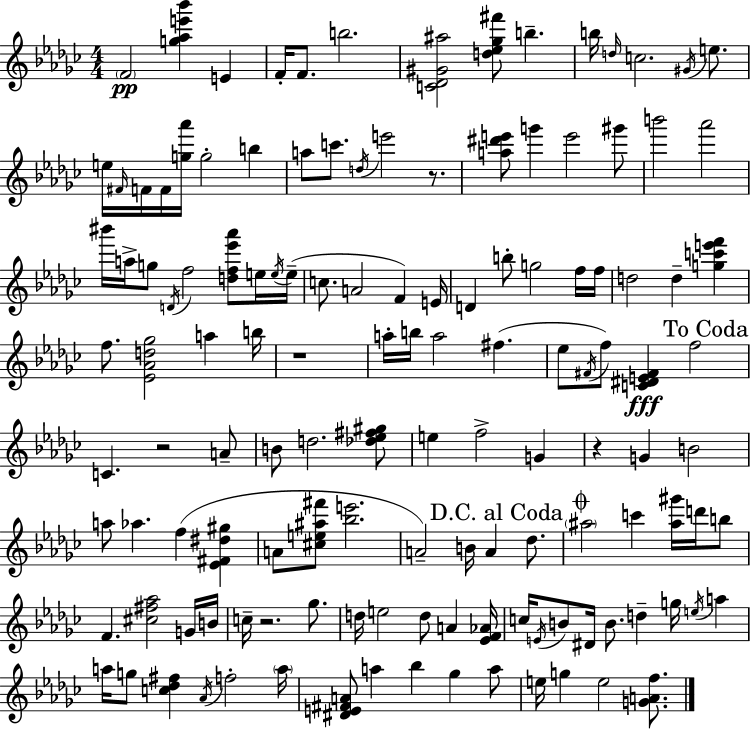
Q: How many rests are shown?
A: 5